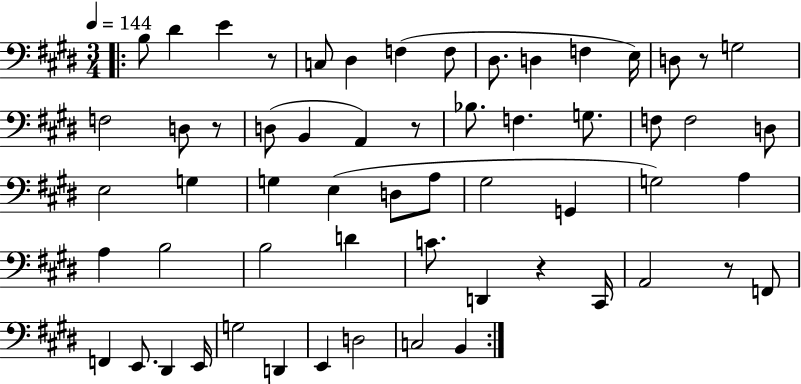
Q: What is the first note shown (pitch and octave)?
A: B3